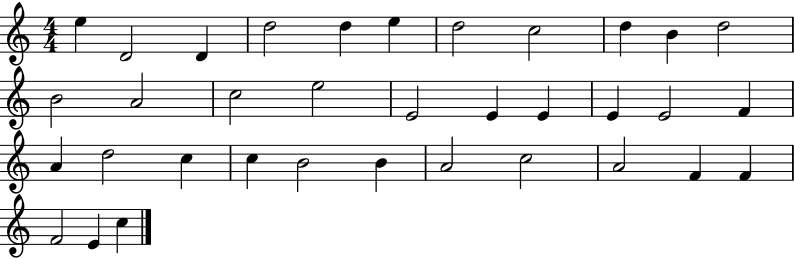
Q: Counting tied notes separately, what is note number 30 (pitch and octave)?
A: A4